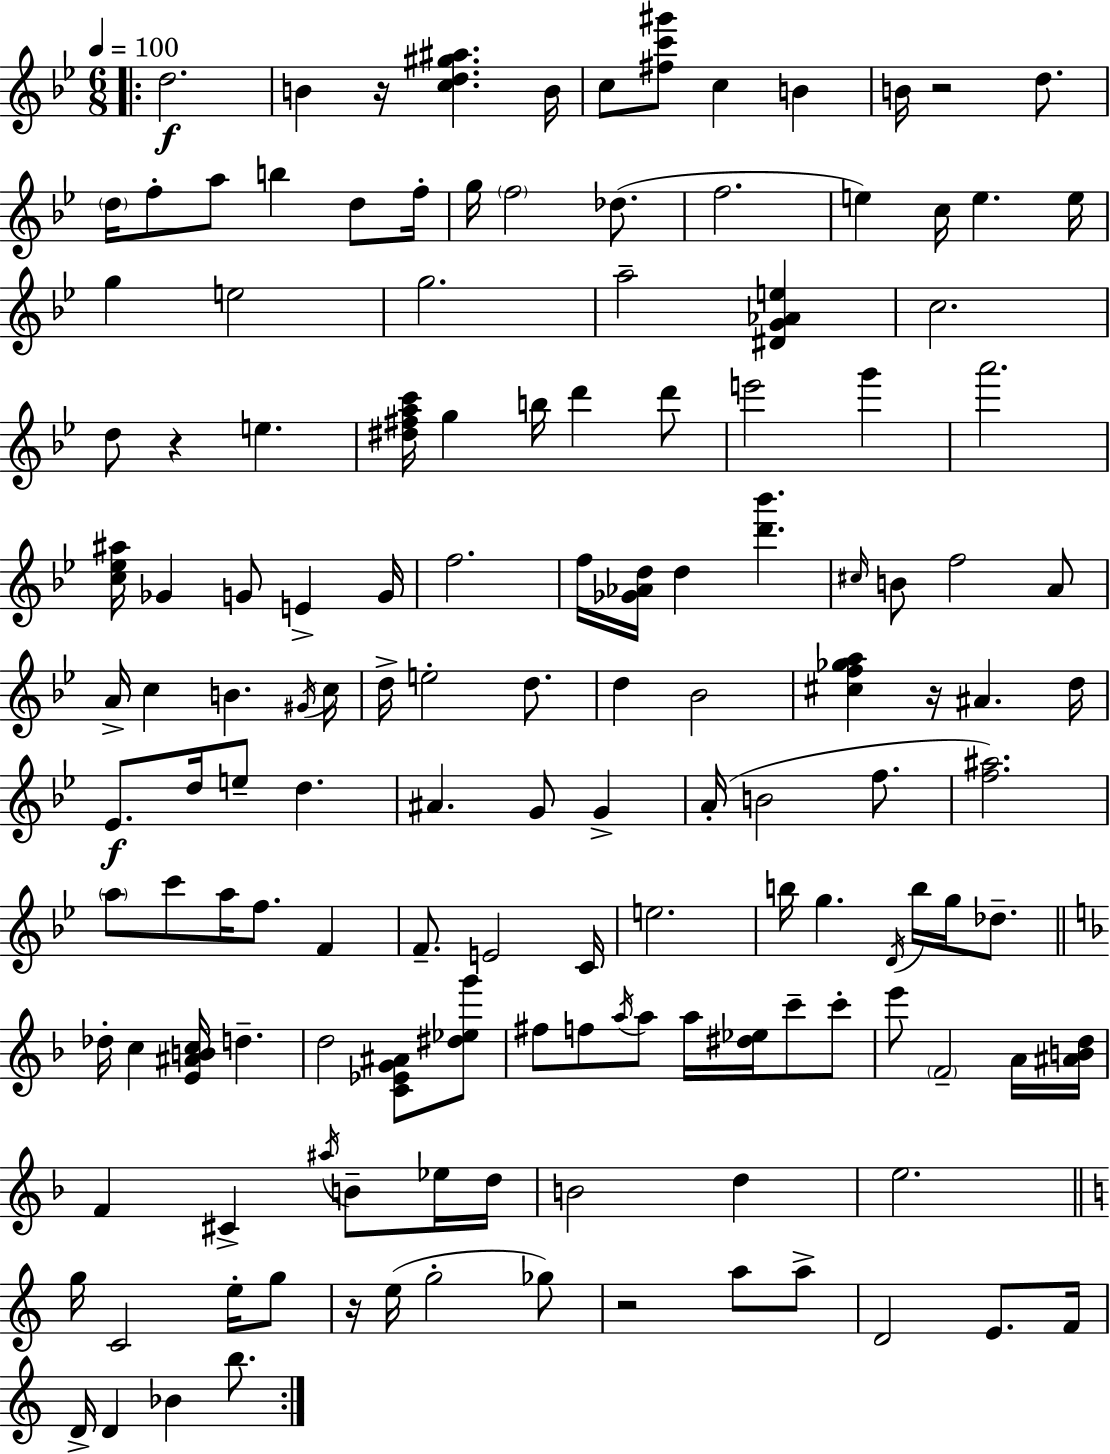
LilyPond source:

{
  \clef treble
  \numericTimeSignature
  \time 6/8
  \key g \minor
  \tempo 4 = 100
  \repeat volta 2 { \bar ".|:" d''2.\f | b'4 r16 <c'' d'' gis'' ais''>4. b'16 | c''8 <fis'' c''' gis'''>8 c''4 b'4 | b'16 r2 d''8. | \break \parenthesize d''16 f''8-. a''8 b''4 d''8 f''16-. | g''16 \parenthesize f''2 des''8.( | f''2. | e''4) c''16 e''4. e''16 | \break g''4 e''2 | g''2. | a''2-- <dis' g' aes' e''>4 | c''2. | \break d''8 r4 e''4. | <dis'' fis'' a'' c'''>16 g''4 b''16 d'''4 d'''8 | e'''2 g'''4 | a'''2. | \break <c'' ees'' ais''>16 ges'4 g'8 e'4-> g'16 | f''2. | f''16 <ges' aes' d''>16 d''4 <d''' bes'''>4. | \grace { cis''16 } b'8 f''2 a'8 | \break a'16-> c''4 b'4. \acciaccatura { gis'16 } c''16 | d''16-> e''2-. d''8. | d''4 bes'2 | <cis'' f'' ges'' a''>4 r16 ais'4. d''16 | \break ees'8.\f d''16 e''8-- d''4. | ais'4. g'8 g'4-> | a'16-.( b'2 f''8. | <f'' ais''>2.) | \break \parenthesize a''8 c'''8 a''16 f''8. f'4 | f'8.-- e'2 c'16 | e''2. | b''16 g''4. \acciaccatura { d'16 } b''16 g''16 des''8.-- | \break \bar "||" \break \key d \minor des''16-. c''4 <e' ais' b' c''>16 d''4.-- | d''2 <c' ees' g' ais'>8 <dis'' ees'' g'''>8 | fis''8 f''8 \acciaccatura { a''16 } a''8 a''16 <dis'' ees''>16 c'''8-- c'''8-. | e'''8 \parenthesize f'2-- a'16 <ais' b' d''>16 | \break f'4 cis'4-> \acciaccatura { ais''16 } b'8-- ees''16 d''16 | b'2 d''4 | e''2. | \bar "||" \break \key c \major g''16 c'2 e''16-. g''8 | r16 e''16( g''2-. ges''8) | r2 a''8 a''8-> | d'2 e'8. f'16 | \break d'16-> d'4 bes'4 b''8. | }
}